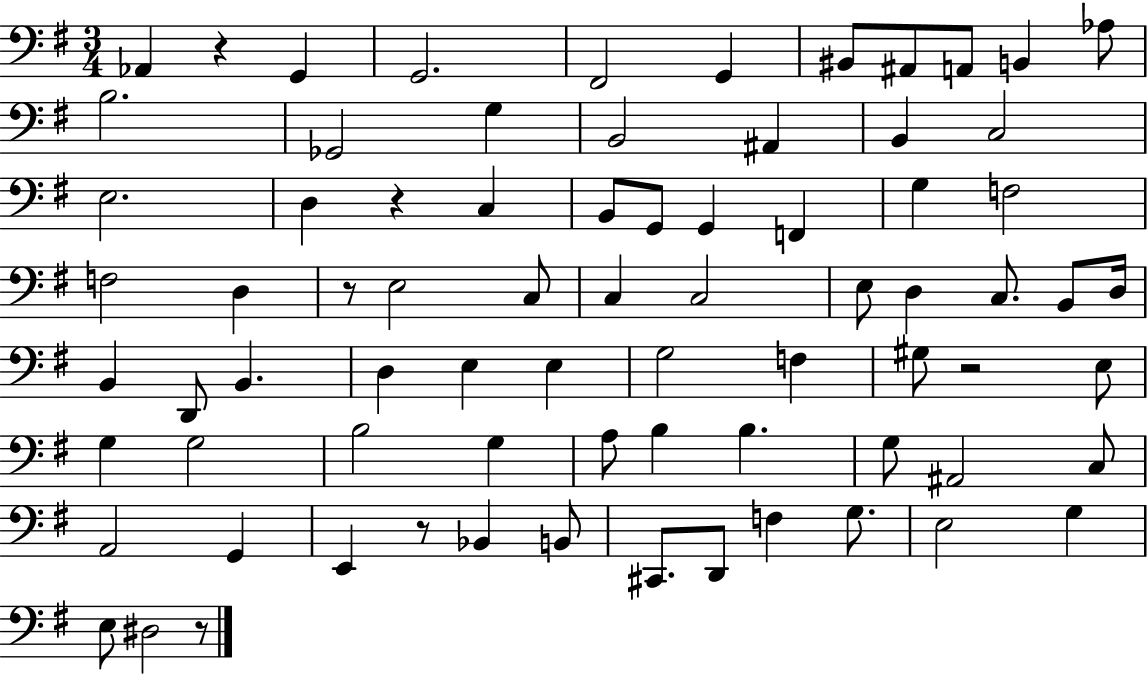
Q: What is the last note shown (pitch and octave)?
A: D#3